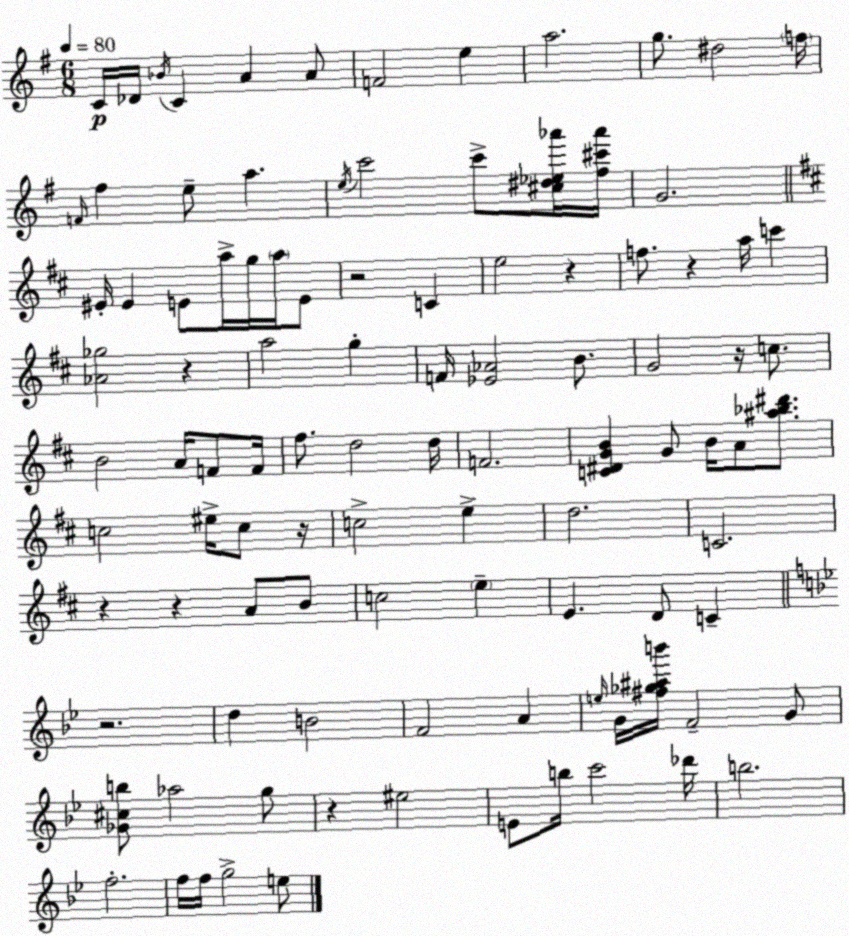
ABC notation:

X:1
T:
M:6/8
L:1/8
Q:1/4=80
K:Em
!p!C/2 _D/2 {/_B/2} C2 A2 A | =F4 e2 | a6 | g3/2 ^d4 =f/2 |
{=F/2} ^f2 !tenuto!e a3 | {/e/2} c'4 !accent!c' [^c^d_e_a']/2 [f^c'_a']/2 | G6 ||
K:D
.^E/2 ^E2 =E !accent!a/2 g/2 a/2 =E | z4 =C2 | e4 z2 | =f3/2 z2 a/2 =c'2 |
[_A_g]4 z2 | a4 .g2 | =F/2 [_E_A]4 B3/2 | G4 z/2 =c3/2 |
B4 A/2 =F =F/2 | f3/2 d4 d/2 | =F6 | [=C^DGB]2 G B/2 A [^a_b^d']3/2 |
=c4 !accent!^e/2 =c z/2 | !accent!=c4 !accent!e2 | d6 | =C6 |
z2 z2 A B | =c4 !tenuto!e2 | E3 D !tenuto!=C2 ||
K:Gm
z6 | d2 =B4 | F4 A2 | {=e/2} G/2 [^f_g^a=b']/2 !tenuto!=F4 =G |
[_G^c=b] _a4 =g | z2 ^e4 | =E =b/2 c'4 _d'/2 | =b6 |
.f6 | f/2 f/2 !accent!g4 =e |]